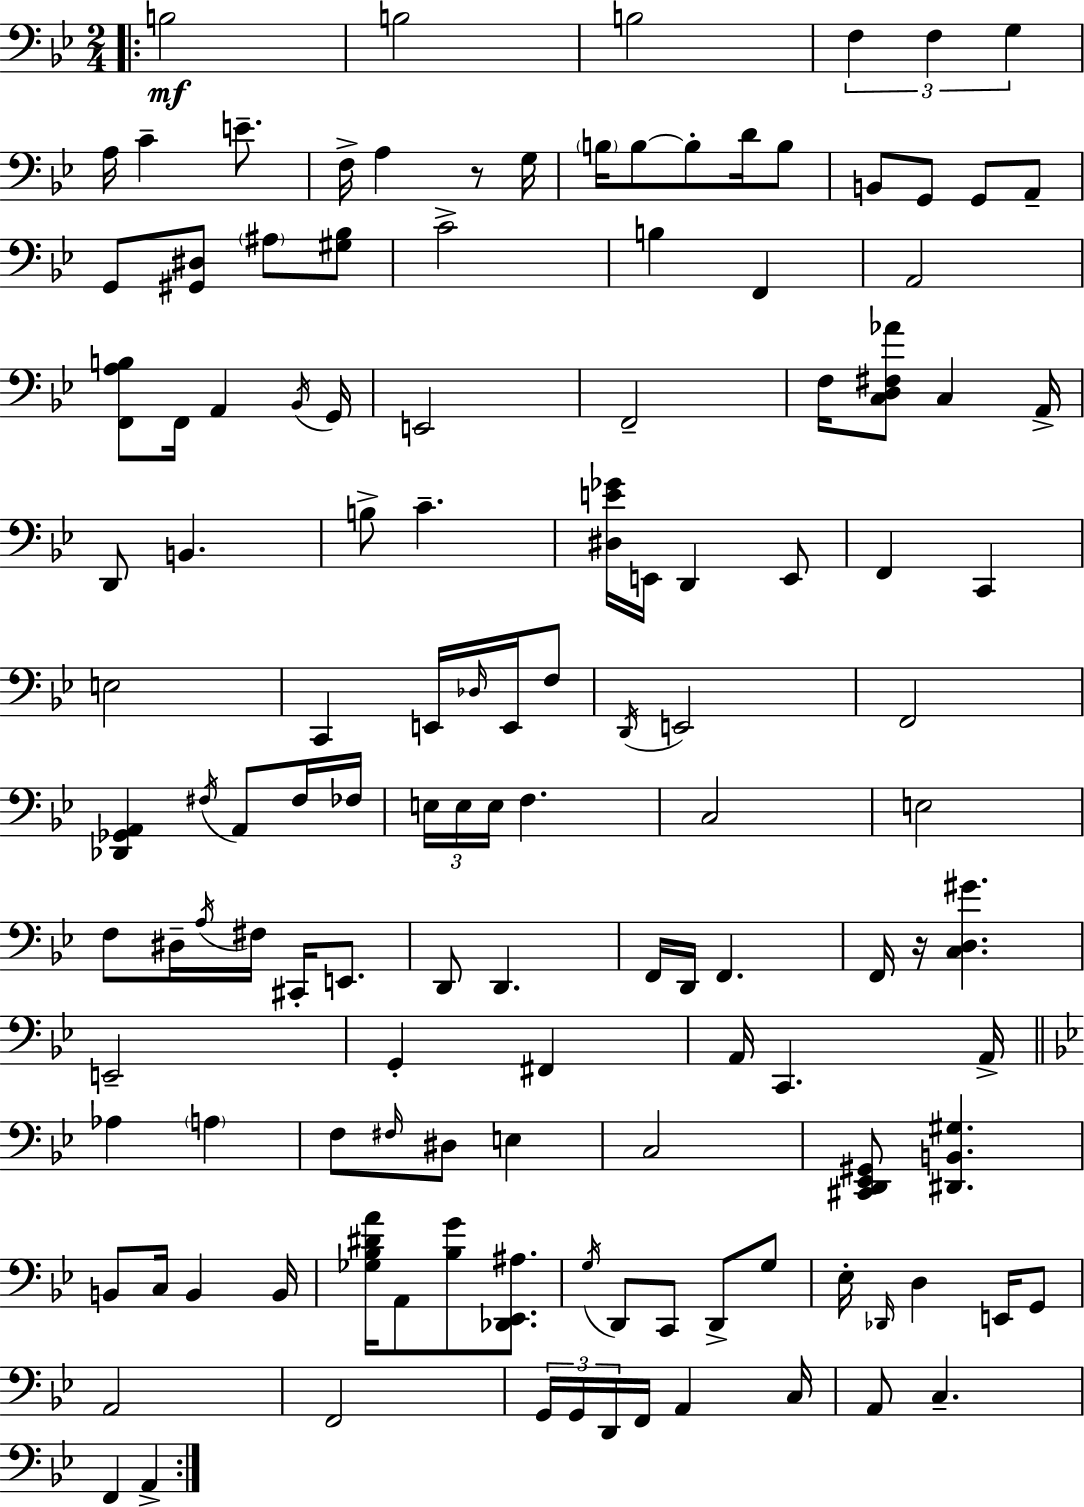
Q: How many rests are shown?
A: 2